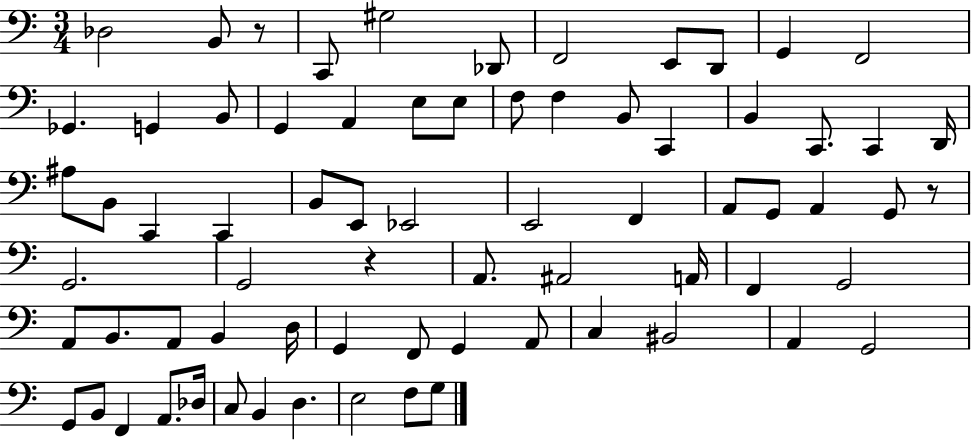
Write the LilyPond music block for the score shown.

{
  \clef bass
  \numericTimeSignature
  \time 3/4
  \key c \major
  des2 b,8 r8 | c,8 gis2 des,8 | f,2 e,8 d,8 | g,4 f,2 | \break ges,4. g,4 b,8 | g,4 a,4 e8 e8 | f8 f4 b,8 c,4 | b,4 c,8. c,4 d,16 | \break ais8 b,8 c,4 c,4 | b,8 e,8 ees,2 | e,2 f,4 | a,8 g,8 a,4 g,8 r8 | \break g,2. | g,2 r4 | a,8. ais,2 a,16 | f,4 g,2 | \break a,8 b,8. a,8 b,4 d16 | g,4 f,8 g,4 a,8 | c4 bis,2 | a,4 g,2 | \break g,8 b,8 f,4 a,8. des16 | c8 b,4 d4. | e2 f8 g8 | \bar "|."
}